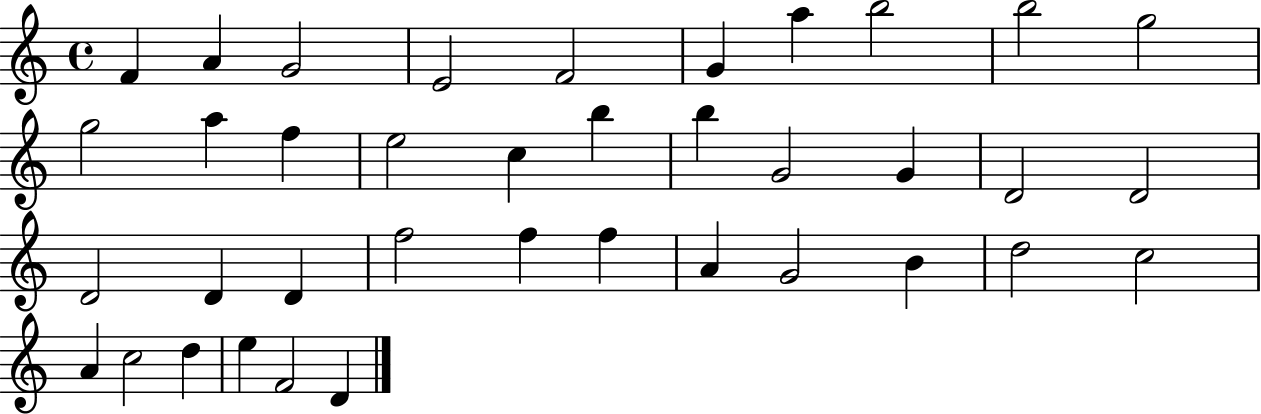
{
  \clef treble
  \time 4/4
  \defaultTimeSignature
  \key c \major
  f'4 a'4 g'2 | e'2 f'2 | g'4 a''4 b''2 | b''2 g''2 | \break g''2 a''4 f''4 | e''2 c''4 b''4 | b''4 g'2 g'4 | d'2 d'2 | \break d'2 d'4 d'4 | f''2 f''4 f''4 | a'4 g'2 b'4 | d''2 c''2 | \break a'4 c''2 d''4 | e''4 f'2 d'4 | \bar "|."
}